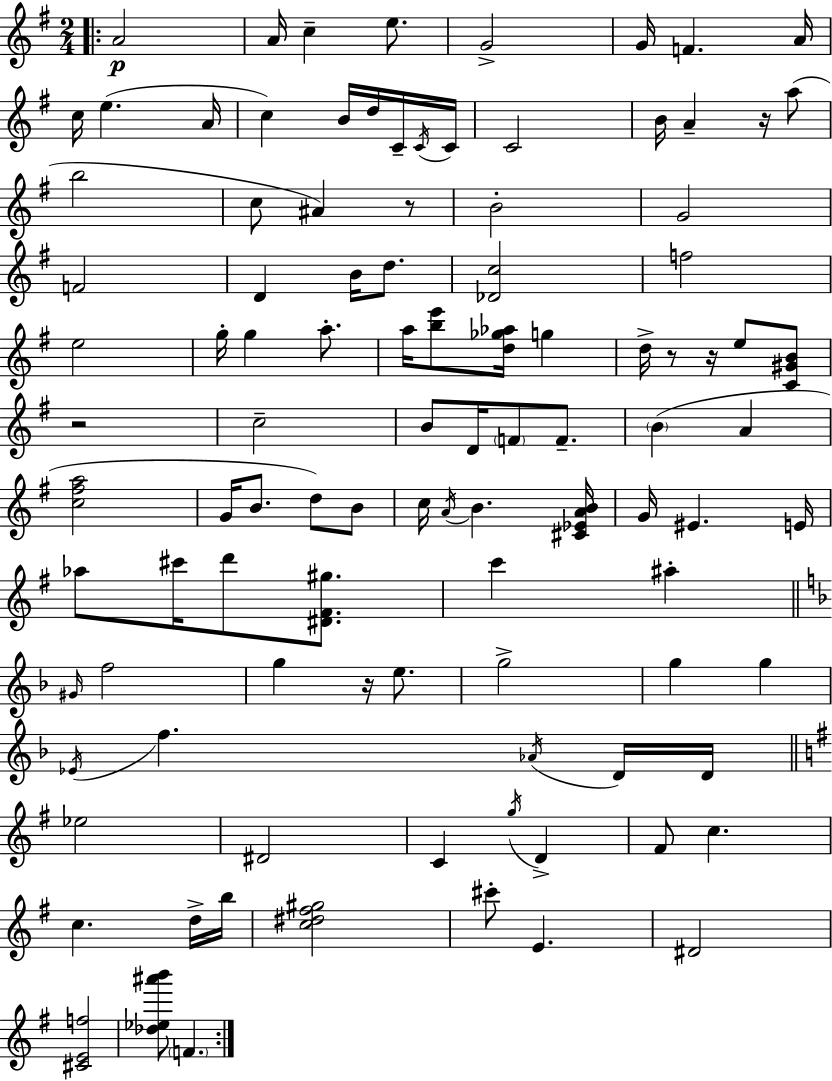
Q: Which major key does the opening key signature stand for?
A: G major